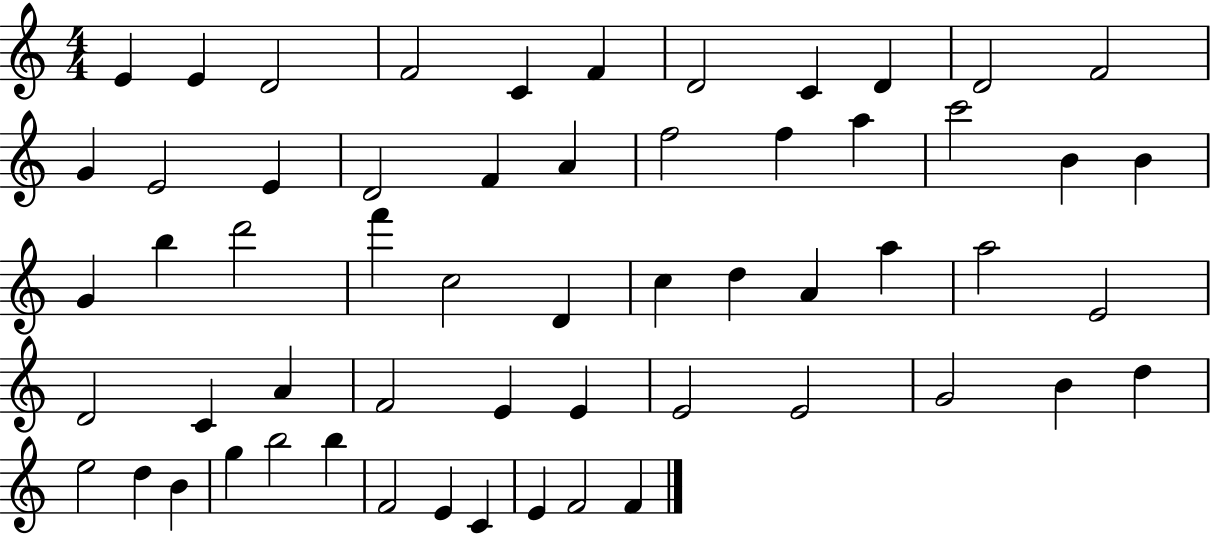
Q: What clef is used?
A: treble